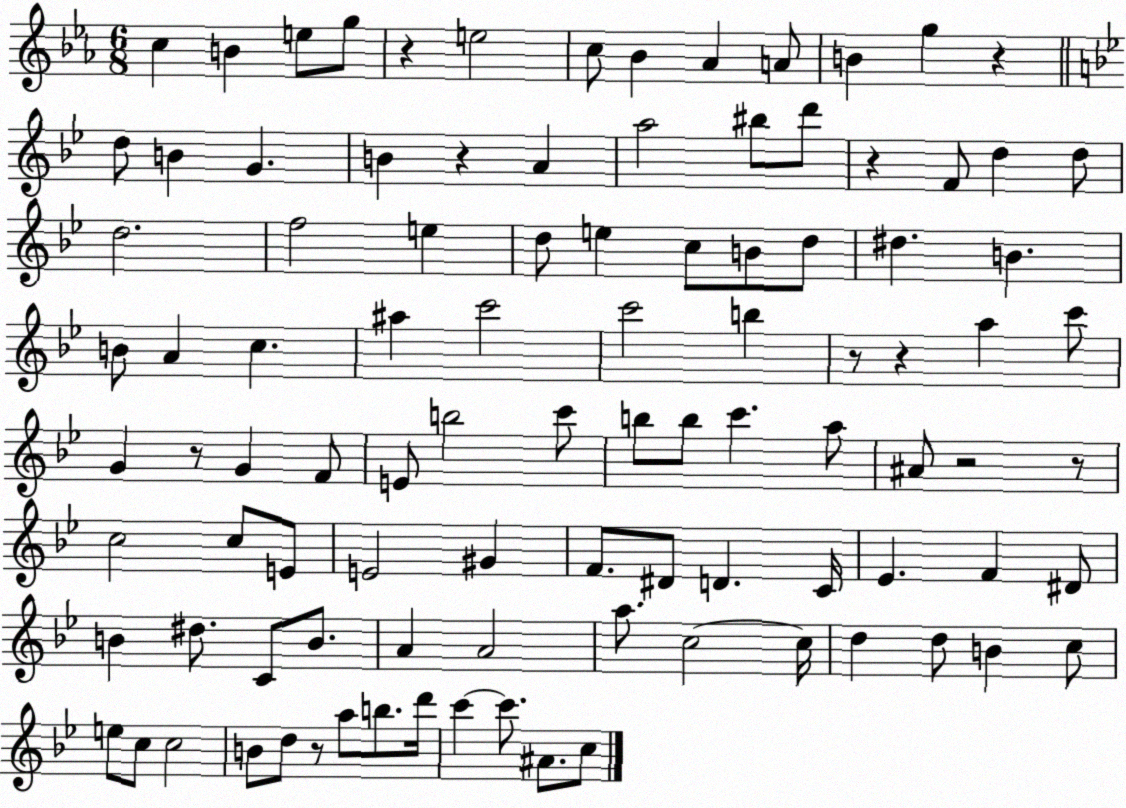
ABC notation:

X:1
T:
M:6/8
L:1/8
K:Eb
c2 =B2 =e g | z2 =e4 | c B2 A2 =A | =B2 g2 z2 ||
K:Bb
d =B2 G3 | =B2 z2 A2 | a4 ^b d' | z2 F d2 d |
d6 | f4 =e2 | d =e2 c =B d | ^d3 =B3 |
=B A2 c3 | ^a2 c'4 | c'4 =b2 | z z2 a2 c' |
G2 z G2 F | =E =b4 c' | =b =b c'3 a | ^A z4 z |
c4 c =E | =E4 ^G2 | F3/2 ^D =D3 C/2 | E3 F2 ^D |
=B2 ^d3/2 C =B3/2 | A2 A4 | a3/2 c4- c/2 | d2 d =B2 c |
=e c c4 | =B d z a =b3/2 d'/2 | c'2- c'3/2 ^A3/2 c |]